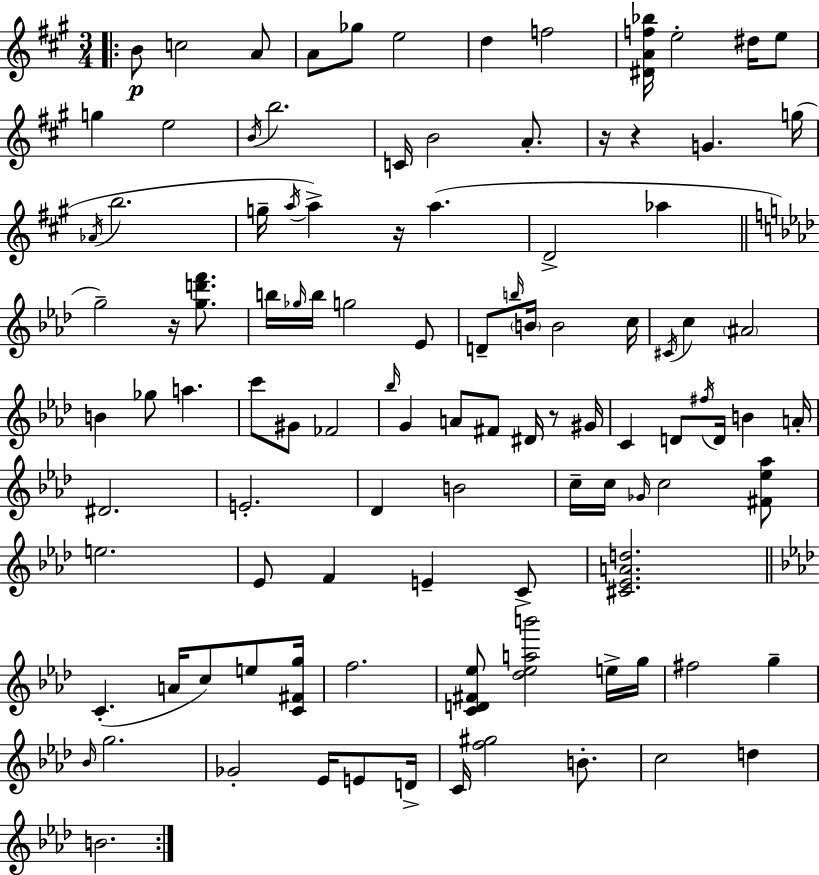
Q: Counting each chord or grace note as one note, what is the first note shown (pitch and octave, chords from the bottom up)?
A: B4